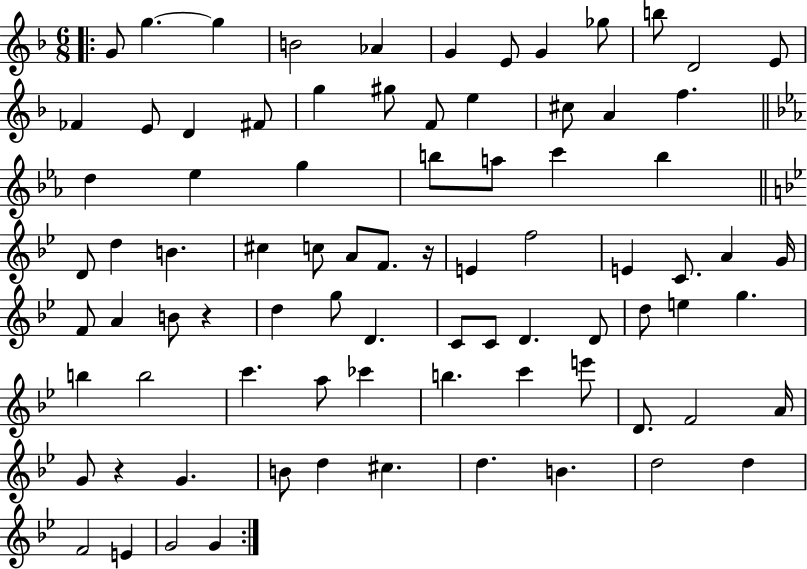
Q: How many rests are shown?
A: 3